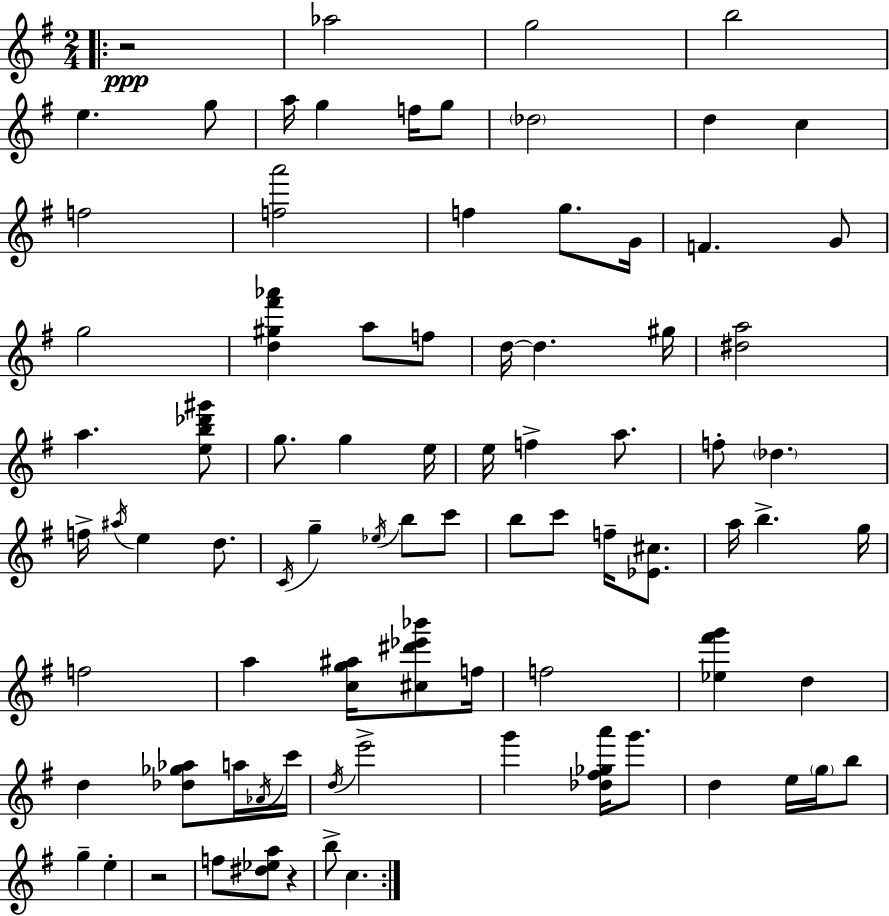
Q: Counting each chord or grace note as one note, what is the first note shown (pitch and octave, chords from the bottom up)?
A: Ab5